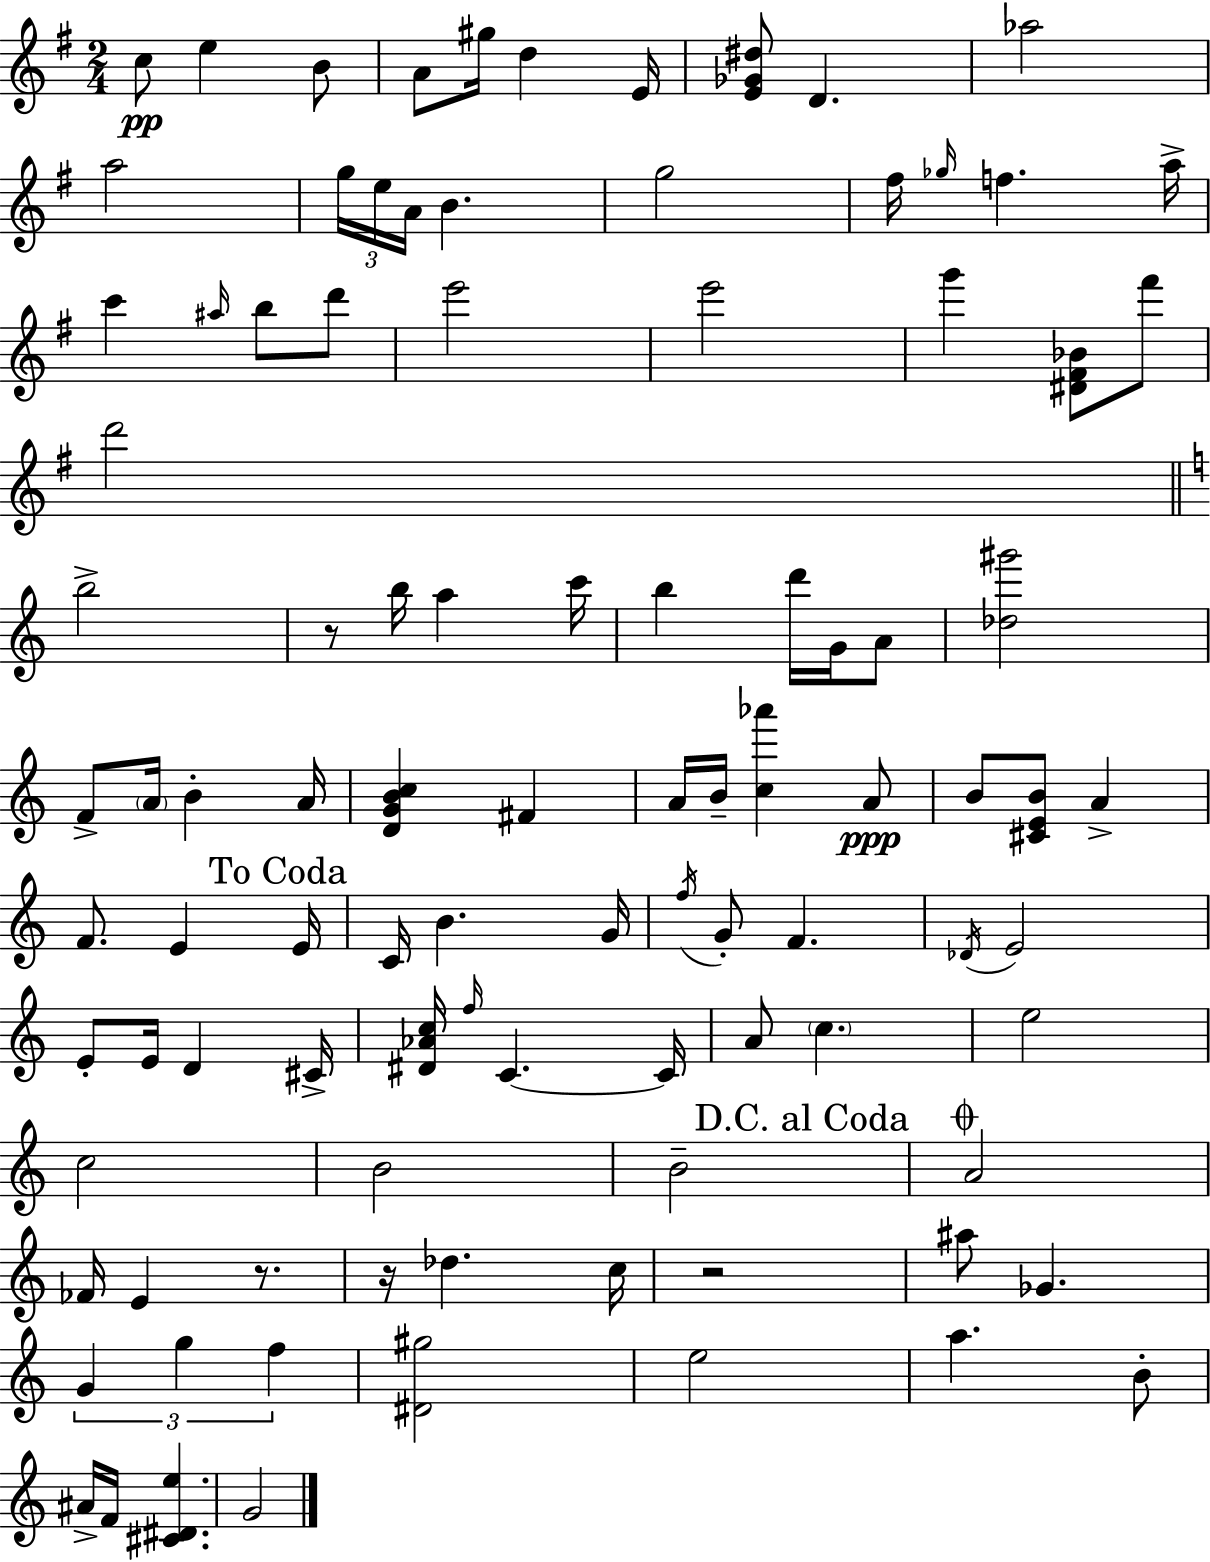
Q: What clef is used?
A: treble